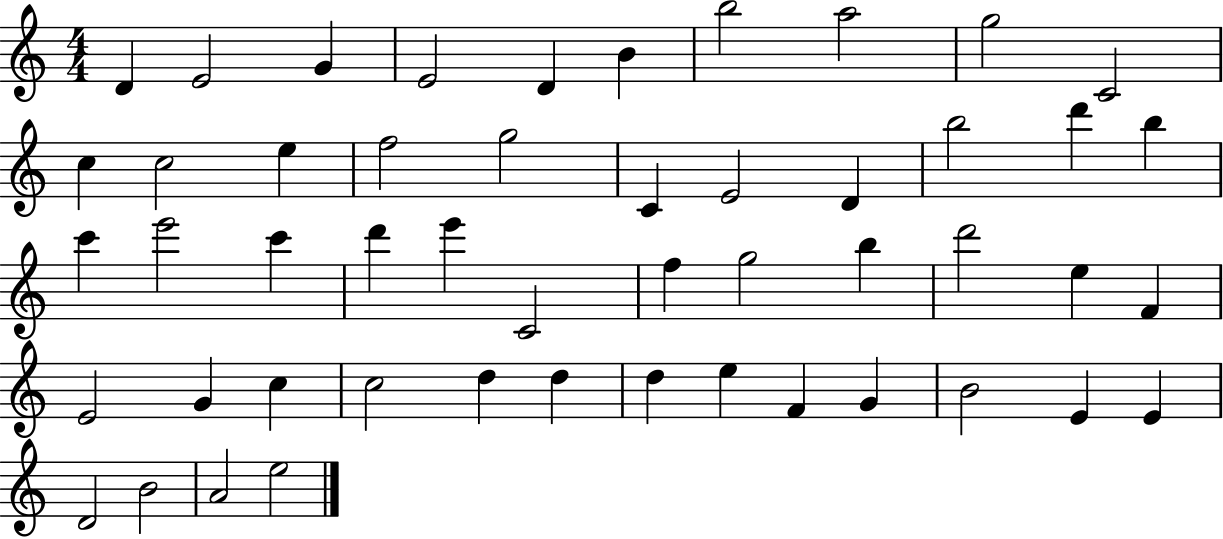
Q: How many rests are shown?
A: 0